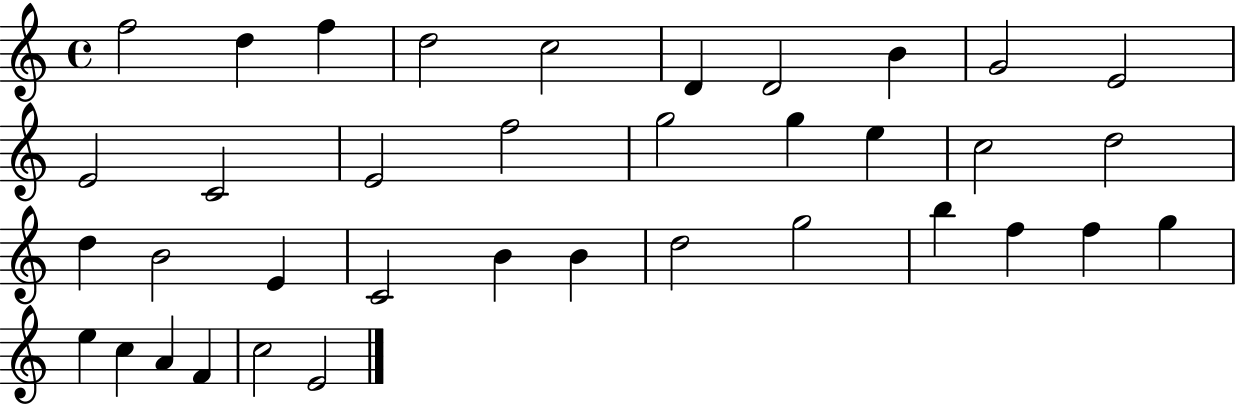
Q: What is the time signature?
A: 4/4